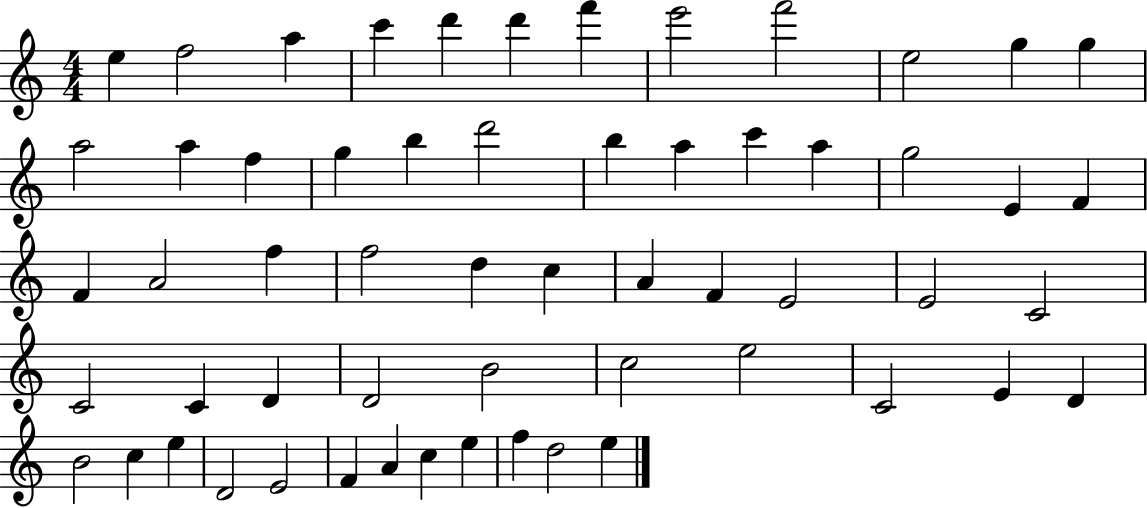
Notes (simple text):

E5/q F5/h A5/q C6/q D6/q D6/q F6/q E6/h F6/h E5/h G5/q G5/q A5/h A5/q F5/q G5/q B5/q D6/h B5/q A5/q C6/q A5/q G5/h E4/q F4/q F4/q A4/h F5/q F5/h D5/q C5/q A4/q F4/q E4/h E4/h C4/h C4/h C4/q D4/q D4/h B4/h C5/h E5/h C4/h E4/q D4/q B4/h C5/q E5/q D4/h E4/h F4/q A4/q C5/q E5/q F5/q D5/h E5/q